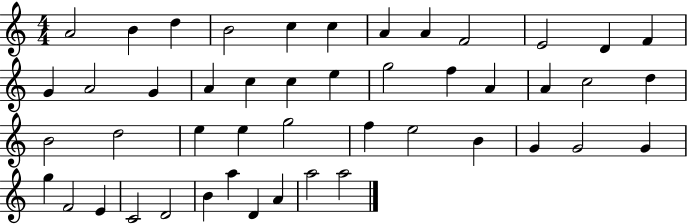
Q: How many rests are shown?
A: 0